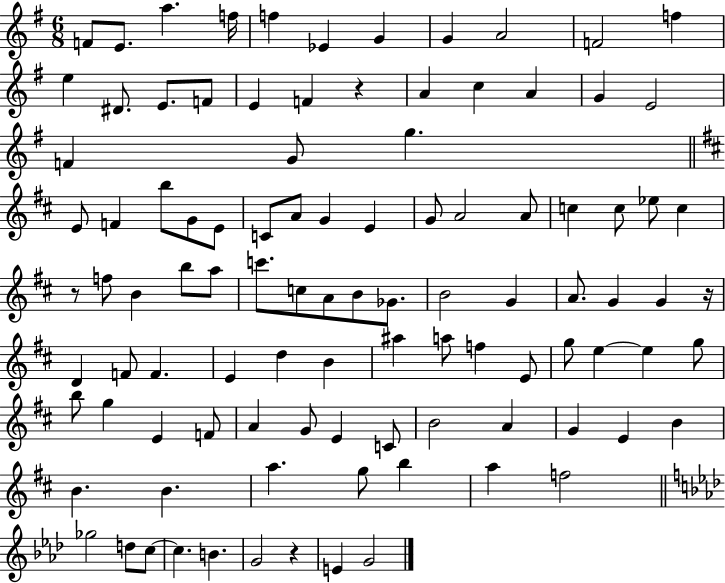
X:1
T:
M:6/8
L:1/8
K:G
=F E3/2 a3 =f/2 | =f2 _E2 G2 | G2 A4 | =F4 =f2 |
e2 ^D3/2 E3/2 =F | E2 =F2 z2 | A2 c2 A2 | G2 E4 |
=F2 G g3 ||
K:D
E =F2 b G E | =C A G2 E2 | G A4 A | =c2 =c _e =c2 |
z =f B2 b a | =c'3/2 =c A B _G3/2 | B4 G2 | A3/2 G2 G2 z/2 |
D2 =F =F3 | E2 d2 B2 | ^a2 =a =f2 E | g e2- e2 g |
b g2 E2 =F | A2 G E2 =C | B4 A2 | G2 E2 B2 |
B3 B3 | a3 g b2 | a2 =f4 ||
K:Ab
_g4 =d c- | c3 =B3 | G4 z2 | =E2 G4 |]